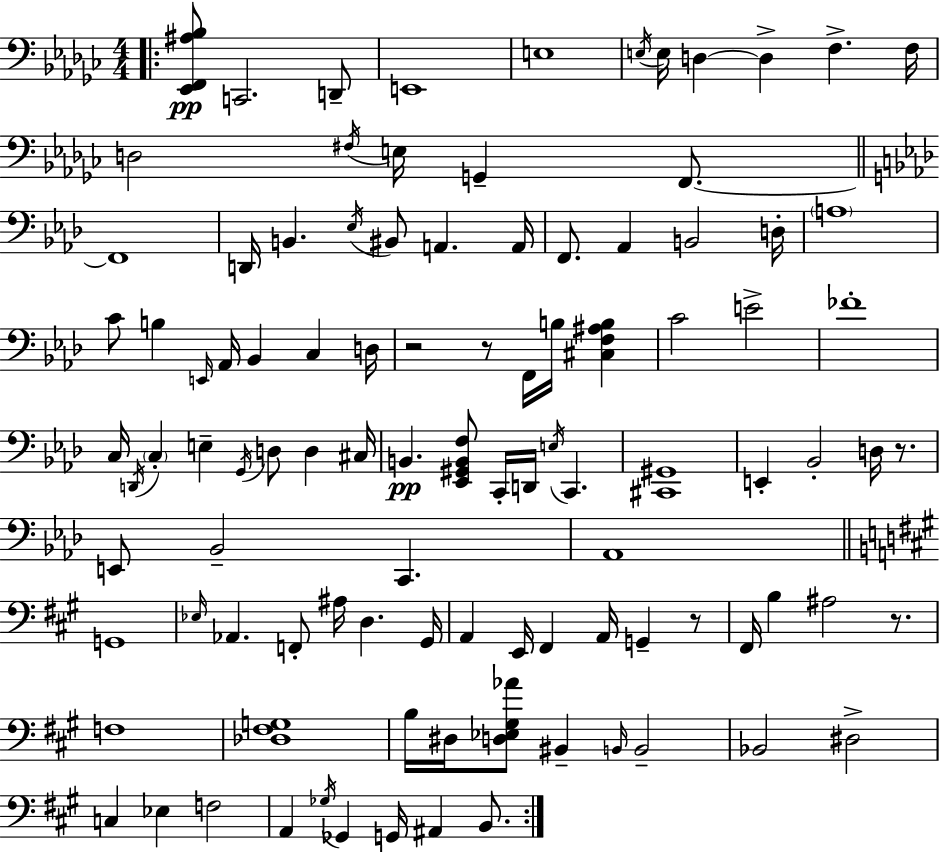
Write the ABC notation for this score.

X:1
T:
M:4/4
L:1/8
K:Ebm clef=bass
|: !pp![E,,F,,^A,B,] =C,,6 !tenuto!=D,, | =E,,8 | =E,8 | {/=E,/2} =E,/2 =D,2- !accent!=D,2 !accent!F,3 F,/2 |
=D,4 {/^F,/2} =E,/2 !tenuto!=G,,2 =F,,3/2- ||
K:Ab clef=bass
F,,8 | =D,,/2 =B,,3 {/E,/2} ^B,, =A,,3 =A,,/2 | F,,3/2 A,,2 =B,,4 .=D,/2 | =A,8 |
C =B,2 {=E,,/2} A,,/2 _B,,2 C,2 =D,/2 | z4 z F,,/2 =B,/2 [^C,F,^A,=B,]2 | C4 !accent!=E4 | ._F8 |
C,/2 {/=D,,/2} .C,2 !tenuto!=E,2 {/G,,/2} =D, =D,2 ^C,/2 | !pp!=B,,3 [E,,^G,,=B,,F,] .C,,/2 =D,,/2 {/=E,/2} C,,3 | [^C,,^G,,]8 | .=E,,2 .B,,4 =D,/2 z3/2 |
=E,, !tenuto!B,,4 C,,3 | A,,8 ||
K:A clef=bass
=G,,8 | {_E,/2} _A,,3 .=F,, ^A,/2 D,3 G,,/2 | A,,2 E,,/2 F,,2 A,,/2 !tenuto!=G,,2 z | F,,/2 B,2 ^A,4 z3/2 |
=F,8 | [_D,F,=G,]8 | B,/2 ^D,/2 [=D,_E,G,_A] !tenuto!^B,,2 {=B,,/2} !tenuto!=B,,4 | _B,,4 !accent!^D,4 |
=C,2 _E,2 =F,4 | A,,2 {/_G,/2} _G,,2 =G,,/2 ^A,,2 B,,3/2 :|